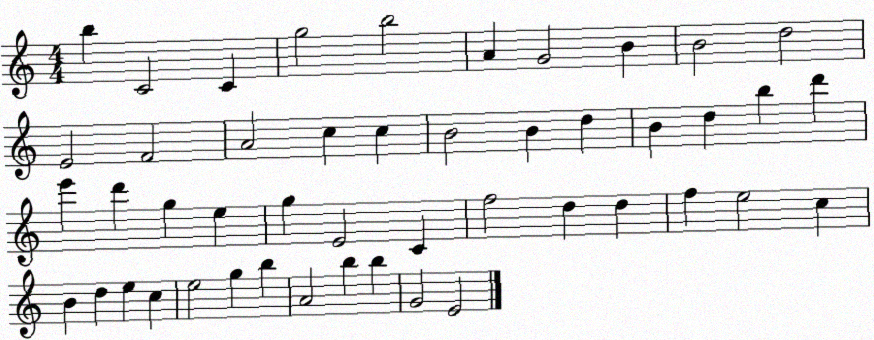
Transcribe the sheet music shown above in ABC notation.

X:1
T:
M:4/4
L:1/8
K:C
b2 C4 C2 | g4 b4 | A2 G4 B2 | B4 d4 |
E4 F4 | A4 c2 c2 | B4 B2 d2 | B2 d2 b2 d'2 |
e'2 d'2 g2 e2 | g2 E4 C2 | f4 d2 d2 | f2 e4 c2 |
B2 d2 e2 c2 | e4 g2 b2 | A4 b2 b2 | G4 E4 |]